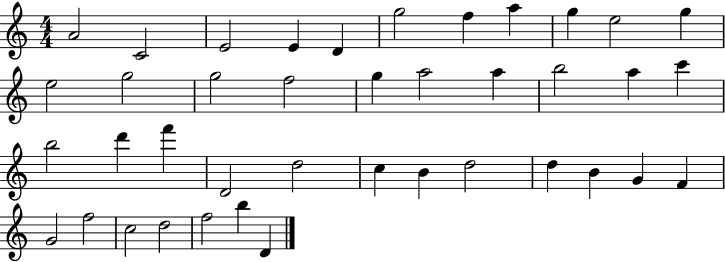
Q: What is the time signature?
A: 4/4